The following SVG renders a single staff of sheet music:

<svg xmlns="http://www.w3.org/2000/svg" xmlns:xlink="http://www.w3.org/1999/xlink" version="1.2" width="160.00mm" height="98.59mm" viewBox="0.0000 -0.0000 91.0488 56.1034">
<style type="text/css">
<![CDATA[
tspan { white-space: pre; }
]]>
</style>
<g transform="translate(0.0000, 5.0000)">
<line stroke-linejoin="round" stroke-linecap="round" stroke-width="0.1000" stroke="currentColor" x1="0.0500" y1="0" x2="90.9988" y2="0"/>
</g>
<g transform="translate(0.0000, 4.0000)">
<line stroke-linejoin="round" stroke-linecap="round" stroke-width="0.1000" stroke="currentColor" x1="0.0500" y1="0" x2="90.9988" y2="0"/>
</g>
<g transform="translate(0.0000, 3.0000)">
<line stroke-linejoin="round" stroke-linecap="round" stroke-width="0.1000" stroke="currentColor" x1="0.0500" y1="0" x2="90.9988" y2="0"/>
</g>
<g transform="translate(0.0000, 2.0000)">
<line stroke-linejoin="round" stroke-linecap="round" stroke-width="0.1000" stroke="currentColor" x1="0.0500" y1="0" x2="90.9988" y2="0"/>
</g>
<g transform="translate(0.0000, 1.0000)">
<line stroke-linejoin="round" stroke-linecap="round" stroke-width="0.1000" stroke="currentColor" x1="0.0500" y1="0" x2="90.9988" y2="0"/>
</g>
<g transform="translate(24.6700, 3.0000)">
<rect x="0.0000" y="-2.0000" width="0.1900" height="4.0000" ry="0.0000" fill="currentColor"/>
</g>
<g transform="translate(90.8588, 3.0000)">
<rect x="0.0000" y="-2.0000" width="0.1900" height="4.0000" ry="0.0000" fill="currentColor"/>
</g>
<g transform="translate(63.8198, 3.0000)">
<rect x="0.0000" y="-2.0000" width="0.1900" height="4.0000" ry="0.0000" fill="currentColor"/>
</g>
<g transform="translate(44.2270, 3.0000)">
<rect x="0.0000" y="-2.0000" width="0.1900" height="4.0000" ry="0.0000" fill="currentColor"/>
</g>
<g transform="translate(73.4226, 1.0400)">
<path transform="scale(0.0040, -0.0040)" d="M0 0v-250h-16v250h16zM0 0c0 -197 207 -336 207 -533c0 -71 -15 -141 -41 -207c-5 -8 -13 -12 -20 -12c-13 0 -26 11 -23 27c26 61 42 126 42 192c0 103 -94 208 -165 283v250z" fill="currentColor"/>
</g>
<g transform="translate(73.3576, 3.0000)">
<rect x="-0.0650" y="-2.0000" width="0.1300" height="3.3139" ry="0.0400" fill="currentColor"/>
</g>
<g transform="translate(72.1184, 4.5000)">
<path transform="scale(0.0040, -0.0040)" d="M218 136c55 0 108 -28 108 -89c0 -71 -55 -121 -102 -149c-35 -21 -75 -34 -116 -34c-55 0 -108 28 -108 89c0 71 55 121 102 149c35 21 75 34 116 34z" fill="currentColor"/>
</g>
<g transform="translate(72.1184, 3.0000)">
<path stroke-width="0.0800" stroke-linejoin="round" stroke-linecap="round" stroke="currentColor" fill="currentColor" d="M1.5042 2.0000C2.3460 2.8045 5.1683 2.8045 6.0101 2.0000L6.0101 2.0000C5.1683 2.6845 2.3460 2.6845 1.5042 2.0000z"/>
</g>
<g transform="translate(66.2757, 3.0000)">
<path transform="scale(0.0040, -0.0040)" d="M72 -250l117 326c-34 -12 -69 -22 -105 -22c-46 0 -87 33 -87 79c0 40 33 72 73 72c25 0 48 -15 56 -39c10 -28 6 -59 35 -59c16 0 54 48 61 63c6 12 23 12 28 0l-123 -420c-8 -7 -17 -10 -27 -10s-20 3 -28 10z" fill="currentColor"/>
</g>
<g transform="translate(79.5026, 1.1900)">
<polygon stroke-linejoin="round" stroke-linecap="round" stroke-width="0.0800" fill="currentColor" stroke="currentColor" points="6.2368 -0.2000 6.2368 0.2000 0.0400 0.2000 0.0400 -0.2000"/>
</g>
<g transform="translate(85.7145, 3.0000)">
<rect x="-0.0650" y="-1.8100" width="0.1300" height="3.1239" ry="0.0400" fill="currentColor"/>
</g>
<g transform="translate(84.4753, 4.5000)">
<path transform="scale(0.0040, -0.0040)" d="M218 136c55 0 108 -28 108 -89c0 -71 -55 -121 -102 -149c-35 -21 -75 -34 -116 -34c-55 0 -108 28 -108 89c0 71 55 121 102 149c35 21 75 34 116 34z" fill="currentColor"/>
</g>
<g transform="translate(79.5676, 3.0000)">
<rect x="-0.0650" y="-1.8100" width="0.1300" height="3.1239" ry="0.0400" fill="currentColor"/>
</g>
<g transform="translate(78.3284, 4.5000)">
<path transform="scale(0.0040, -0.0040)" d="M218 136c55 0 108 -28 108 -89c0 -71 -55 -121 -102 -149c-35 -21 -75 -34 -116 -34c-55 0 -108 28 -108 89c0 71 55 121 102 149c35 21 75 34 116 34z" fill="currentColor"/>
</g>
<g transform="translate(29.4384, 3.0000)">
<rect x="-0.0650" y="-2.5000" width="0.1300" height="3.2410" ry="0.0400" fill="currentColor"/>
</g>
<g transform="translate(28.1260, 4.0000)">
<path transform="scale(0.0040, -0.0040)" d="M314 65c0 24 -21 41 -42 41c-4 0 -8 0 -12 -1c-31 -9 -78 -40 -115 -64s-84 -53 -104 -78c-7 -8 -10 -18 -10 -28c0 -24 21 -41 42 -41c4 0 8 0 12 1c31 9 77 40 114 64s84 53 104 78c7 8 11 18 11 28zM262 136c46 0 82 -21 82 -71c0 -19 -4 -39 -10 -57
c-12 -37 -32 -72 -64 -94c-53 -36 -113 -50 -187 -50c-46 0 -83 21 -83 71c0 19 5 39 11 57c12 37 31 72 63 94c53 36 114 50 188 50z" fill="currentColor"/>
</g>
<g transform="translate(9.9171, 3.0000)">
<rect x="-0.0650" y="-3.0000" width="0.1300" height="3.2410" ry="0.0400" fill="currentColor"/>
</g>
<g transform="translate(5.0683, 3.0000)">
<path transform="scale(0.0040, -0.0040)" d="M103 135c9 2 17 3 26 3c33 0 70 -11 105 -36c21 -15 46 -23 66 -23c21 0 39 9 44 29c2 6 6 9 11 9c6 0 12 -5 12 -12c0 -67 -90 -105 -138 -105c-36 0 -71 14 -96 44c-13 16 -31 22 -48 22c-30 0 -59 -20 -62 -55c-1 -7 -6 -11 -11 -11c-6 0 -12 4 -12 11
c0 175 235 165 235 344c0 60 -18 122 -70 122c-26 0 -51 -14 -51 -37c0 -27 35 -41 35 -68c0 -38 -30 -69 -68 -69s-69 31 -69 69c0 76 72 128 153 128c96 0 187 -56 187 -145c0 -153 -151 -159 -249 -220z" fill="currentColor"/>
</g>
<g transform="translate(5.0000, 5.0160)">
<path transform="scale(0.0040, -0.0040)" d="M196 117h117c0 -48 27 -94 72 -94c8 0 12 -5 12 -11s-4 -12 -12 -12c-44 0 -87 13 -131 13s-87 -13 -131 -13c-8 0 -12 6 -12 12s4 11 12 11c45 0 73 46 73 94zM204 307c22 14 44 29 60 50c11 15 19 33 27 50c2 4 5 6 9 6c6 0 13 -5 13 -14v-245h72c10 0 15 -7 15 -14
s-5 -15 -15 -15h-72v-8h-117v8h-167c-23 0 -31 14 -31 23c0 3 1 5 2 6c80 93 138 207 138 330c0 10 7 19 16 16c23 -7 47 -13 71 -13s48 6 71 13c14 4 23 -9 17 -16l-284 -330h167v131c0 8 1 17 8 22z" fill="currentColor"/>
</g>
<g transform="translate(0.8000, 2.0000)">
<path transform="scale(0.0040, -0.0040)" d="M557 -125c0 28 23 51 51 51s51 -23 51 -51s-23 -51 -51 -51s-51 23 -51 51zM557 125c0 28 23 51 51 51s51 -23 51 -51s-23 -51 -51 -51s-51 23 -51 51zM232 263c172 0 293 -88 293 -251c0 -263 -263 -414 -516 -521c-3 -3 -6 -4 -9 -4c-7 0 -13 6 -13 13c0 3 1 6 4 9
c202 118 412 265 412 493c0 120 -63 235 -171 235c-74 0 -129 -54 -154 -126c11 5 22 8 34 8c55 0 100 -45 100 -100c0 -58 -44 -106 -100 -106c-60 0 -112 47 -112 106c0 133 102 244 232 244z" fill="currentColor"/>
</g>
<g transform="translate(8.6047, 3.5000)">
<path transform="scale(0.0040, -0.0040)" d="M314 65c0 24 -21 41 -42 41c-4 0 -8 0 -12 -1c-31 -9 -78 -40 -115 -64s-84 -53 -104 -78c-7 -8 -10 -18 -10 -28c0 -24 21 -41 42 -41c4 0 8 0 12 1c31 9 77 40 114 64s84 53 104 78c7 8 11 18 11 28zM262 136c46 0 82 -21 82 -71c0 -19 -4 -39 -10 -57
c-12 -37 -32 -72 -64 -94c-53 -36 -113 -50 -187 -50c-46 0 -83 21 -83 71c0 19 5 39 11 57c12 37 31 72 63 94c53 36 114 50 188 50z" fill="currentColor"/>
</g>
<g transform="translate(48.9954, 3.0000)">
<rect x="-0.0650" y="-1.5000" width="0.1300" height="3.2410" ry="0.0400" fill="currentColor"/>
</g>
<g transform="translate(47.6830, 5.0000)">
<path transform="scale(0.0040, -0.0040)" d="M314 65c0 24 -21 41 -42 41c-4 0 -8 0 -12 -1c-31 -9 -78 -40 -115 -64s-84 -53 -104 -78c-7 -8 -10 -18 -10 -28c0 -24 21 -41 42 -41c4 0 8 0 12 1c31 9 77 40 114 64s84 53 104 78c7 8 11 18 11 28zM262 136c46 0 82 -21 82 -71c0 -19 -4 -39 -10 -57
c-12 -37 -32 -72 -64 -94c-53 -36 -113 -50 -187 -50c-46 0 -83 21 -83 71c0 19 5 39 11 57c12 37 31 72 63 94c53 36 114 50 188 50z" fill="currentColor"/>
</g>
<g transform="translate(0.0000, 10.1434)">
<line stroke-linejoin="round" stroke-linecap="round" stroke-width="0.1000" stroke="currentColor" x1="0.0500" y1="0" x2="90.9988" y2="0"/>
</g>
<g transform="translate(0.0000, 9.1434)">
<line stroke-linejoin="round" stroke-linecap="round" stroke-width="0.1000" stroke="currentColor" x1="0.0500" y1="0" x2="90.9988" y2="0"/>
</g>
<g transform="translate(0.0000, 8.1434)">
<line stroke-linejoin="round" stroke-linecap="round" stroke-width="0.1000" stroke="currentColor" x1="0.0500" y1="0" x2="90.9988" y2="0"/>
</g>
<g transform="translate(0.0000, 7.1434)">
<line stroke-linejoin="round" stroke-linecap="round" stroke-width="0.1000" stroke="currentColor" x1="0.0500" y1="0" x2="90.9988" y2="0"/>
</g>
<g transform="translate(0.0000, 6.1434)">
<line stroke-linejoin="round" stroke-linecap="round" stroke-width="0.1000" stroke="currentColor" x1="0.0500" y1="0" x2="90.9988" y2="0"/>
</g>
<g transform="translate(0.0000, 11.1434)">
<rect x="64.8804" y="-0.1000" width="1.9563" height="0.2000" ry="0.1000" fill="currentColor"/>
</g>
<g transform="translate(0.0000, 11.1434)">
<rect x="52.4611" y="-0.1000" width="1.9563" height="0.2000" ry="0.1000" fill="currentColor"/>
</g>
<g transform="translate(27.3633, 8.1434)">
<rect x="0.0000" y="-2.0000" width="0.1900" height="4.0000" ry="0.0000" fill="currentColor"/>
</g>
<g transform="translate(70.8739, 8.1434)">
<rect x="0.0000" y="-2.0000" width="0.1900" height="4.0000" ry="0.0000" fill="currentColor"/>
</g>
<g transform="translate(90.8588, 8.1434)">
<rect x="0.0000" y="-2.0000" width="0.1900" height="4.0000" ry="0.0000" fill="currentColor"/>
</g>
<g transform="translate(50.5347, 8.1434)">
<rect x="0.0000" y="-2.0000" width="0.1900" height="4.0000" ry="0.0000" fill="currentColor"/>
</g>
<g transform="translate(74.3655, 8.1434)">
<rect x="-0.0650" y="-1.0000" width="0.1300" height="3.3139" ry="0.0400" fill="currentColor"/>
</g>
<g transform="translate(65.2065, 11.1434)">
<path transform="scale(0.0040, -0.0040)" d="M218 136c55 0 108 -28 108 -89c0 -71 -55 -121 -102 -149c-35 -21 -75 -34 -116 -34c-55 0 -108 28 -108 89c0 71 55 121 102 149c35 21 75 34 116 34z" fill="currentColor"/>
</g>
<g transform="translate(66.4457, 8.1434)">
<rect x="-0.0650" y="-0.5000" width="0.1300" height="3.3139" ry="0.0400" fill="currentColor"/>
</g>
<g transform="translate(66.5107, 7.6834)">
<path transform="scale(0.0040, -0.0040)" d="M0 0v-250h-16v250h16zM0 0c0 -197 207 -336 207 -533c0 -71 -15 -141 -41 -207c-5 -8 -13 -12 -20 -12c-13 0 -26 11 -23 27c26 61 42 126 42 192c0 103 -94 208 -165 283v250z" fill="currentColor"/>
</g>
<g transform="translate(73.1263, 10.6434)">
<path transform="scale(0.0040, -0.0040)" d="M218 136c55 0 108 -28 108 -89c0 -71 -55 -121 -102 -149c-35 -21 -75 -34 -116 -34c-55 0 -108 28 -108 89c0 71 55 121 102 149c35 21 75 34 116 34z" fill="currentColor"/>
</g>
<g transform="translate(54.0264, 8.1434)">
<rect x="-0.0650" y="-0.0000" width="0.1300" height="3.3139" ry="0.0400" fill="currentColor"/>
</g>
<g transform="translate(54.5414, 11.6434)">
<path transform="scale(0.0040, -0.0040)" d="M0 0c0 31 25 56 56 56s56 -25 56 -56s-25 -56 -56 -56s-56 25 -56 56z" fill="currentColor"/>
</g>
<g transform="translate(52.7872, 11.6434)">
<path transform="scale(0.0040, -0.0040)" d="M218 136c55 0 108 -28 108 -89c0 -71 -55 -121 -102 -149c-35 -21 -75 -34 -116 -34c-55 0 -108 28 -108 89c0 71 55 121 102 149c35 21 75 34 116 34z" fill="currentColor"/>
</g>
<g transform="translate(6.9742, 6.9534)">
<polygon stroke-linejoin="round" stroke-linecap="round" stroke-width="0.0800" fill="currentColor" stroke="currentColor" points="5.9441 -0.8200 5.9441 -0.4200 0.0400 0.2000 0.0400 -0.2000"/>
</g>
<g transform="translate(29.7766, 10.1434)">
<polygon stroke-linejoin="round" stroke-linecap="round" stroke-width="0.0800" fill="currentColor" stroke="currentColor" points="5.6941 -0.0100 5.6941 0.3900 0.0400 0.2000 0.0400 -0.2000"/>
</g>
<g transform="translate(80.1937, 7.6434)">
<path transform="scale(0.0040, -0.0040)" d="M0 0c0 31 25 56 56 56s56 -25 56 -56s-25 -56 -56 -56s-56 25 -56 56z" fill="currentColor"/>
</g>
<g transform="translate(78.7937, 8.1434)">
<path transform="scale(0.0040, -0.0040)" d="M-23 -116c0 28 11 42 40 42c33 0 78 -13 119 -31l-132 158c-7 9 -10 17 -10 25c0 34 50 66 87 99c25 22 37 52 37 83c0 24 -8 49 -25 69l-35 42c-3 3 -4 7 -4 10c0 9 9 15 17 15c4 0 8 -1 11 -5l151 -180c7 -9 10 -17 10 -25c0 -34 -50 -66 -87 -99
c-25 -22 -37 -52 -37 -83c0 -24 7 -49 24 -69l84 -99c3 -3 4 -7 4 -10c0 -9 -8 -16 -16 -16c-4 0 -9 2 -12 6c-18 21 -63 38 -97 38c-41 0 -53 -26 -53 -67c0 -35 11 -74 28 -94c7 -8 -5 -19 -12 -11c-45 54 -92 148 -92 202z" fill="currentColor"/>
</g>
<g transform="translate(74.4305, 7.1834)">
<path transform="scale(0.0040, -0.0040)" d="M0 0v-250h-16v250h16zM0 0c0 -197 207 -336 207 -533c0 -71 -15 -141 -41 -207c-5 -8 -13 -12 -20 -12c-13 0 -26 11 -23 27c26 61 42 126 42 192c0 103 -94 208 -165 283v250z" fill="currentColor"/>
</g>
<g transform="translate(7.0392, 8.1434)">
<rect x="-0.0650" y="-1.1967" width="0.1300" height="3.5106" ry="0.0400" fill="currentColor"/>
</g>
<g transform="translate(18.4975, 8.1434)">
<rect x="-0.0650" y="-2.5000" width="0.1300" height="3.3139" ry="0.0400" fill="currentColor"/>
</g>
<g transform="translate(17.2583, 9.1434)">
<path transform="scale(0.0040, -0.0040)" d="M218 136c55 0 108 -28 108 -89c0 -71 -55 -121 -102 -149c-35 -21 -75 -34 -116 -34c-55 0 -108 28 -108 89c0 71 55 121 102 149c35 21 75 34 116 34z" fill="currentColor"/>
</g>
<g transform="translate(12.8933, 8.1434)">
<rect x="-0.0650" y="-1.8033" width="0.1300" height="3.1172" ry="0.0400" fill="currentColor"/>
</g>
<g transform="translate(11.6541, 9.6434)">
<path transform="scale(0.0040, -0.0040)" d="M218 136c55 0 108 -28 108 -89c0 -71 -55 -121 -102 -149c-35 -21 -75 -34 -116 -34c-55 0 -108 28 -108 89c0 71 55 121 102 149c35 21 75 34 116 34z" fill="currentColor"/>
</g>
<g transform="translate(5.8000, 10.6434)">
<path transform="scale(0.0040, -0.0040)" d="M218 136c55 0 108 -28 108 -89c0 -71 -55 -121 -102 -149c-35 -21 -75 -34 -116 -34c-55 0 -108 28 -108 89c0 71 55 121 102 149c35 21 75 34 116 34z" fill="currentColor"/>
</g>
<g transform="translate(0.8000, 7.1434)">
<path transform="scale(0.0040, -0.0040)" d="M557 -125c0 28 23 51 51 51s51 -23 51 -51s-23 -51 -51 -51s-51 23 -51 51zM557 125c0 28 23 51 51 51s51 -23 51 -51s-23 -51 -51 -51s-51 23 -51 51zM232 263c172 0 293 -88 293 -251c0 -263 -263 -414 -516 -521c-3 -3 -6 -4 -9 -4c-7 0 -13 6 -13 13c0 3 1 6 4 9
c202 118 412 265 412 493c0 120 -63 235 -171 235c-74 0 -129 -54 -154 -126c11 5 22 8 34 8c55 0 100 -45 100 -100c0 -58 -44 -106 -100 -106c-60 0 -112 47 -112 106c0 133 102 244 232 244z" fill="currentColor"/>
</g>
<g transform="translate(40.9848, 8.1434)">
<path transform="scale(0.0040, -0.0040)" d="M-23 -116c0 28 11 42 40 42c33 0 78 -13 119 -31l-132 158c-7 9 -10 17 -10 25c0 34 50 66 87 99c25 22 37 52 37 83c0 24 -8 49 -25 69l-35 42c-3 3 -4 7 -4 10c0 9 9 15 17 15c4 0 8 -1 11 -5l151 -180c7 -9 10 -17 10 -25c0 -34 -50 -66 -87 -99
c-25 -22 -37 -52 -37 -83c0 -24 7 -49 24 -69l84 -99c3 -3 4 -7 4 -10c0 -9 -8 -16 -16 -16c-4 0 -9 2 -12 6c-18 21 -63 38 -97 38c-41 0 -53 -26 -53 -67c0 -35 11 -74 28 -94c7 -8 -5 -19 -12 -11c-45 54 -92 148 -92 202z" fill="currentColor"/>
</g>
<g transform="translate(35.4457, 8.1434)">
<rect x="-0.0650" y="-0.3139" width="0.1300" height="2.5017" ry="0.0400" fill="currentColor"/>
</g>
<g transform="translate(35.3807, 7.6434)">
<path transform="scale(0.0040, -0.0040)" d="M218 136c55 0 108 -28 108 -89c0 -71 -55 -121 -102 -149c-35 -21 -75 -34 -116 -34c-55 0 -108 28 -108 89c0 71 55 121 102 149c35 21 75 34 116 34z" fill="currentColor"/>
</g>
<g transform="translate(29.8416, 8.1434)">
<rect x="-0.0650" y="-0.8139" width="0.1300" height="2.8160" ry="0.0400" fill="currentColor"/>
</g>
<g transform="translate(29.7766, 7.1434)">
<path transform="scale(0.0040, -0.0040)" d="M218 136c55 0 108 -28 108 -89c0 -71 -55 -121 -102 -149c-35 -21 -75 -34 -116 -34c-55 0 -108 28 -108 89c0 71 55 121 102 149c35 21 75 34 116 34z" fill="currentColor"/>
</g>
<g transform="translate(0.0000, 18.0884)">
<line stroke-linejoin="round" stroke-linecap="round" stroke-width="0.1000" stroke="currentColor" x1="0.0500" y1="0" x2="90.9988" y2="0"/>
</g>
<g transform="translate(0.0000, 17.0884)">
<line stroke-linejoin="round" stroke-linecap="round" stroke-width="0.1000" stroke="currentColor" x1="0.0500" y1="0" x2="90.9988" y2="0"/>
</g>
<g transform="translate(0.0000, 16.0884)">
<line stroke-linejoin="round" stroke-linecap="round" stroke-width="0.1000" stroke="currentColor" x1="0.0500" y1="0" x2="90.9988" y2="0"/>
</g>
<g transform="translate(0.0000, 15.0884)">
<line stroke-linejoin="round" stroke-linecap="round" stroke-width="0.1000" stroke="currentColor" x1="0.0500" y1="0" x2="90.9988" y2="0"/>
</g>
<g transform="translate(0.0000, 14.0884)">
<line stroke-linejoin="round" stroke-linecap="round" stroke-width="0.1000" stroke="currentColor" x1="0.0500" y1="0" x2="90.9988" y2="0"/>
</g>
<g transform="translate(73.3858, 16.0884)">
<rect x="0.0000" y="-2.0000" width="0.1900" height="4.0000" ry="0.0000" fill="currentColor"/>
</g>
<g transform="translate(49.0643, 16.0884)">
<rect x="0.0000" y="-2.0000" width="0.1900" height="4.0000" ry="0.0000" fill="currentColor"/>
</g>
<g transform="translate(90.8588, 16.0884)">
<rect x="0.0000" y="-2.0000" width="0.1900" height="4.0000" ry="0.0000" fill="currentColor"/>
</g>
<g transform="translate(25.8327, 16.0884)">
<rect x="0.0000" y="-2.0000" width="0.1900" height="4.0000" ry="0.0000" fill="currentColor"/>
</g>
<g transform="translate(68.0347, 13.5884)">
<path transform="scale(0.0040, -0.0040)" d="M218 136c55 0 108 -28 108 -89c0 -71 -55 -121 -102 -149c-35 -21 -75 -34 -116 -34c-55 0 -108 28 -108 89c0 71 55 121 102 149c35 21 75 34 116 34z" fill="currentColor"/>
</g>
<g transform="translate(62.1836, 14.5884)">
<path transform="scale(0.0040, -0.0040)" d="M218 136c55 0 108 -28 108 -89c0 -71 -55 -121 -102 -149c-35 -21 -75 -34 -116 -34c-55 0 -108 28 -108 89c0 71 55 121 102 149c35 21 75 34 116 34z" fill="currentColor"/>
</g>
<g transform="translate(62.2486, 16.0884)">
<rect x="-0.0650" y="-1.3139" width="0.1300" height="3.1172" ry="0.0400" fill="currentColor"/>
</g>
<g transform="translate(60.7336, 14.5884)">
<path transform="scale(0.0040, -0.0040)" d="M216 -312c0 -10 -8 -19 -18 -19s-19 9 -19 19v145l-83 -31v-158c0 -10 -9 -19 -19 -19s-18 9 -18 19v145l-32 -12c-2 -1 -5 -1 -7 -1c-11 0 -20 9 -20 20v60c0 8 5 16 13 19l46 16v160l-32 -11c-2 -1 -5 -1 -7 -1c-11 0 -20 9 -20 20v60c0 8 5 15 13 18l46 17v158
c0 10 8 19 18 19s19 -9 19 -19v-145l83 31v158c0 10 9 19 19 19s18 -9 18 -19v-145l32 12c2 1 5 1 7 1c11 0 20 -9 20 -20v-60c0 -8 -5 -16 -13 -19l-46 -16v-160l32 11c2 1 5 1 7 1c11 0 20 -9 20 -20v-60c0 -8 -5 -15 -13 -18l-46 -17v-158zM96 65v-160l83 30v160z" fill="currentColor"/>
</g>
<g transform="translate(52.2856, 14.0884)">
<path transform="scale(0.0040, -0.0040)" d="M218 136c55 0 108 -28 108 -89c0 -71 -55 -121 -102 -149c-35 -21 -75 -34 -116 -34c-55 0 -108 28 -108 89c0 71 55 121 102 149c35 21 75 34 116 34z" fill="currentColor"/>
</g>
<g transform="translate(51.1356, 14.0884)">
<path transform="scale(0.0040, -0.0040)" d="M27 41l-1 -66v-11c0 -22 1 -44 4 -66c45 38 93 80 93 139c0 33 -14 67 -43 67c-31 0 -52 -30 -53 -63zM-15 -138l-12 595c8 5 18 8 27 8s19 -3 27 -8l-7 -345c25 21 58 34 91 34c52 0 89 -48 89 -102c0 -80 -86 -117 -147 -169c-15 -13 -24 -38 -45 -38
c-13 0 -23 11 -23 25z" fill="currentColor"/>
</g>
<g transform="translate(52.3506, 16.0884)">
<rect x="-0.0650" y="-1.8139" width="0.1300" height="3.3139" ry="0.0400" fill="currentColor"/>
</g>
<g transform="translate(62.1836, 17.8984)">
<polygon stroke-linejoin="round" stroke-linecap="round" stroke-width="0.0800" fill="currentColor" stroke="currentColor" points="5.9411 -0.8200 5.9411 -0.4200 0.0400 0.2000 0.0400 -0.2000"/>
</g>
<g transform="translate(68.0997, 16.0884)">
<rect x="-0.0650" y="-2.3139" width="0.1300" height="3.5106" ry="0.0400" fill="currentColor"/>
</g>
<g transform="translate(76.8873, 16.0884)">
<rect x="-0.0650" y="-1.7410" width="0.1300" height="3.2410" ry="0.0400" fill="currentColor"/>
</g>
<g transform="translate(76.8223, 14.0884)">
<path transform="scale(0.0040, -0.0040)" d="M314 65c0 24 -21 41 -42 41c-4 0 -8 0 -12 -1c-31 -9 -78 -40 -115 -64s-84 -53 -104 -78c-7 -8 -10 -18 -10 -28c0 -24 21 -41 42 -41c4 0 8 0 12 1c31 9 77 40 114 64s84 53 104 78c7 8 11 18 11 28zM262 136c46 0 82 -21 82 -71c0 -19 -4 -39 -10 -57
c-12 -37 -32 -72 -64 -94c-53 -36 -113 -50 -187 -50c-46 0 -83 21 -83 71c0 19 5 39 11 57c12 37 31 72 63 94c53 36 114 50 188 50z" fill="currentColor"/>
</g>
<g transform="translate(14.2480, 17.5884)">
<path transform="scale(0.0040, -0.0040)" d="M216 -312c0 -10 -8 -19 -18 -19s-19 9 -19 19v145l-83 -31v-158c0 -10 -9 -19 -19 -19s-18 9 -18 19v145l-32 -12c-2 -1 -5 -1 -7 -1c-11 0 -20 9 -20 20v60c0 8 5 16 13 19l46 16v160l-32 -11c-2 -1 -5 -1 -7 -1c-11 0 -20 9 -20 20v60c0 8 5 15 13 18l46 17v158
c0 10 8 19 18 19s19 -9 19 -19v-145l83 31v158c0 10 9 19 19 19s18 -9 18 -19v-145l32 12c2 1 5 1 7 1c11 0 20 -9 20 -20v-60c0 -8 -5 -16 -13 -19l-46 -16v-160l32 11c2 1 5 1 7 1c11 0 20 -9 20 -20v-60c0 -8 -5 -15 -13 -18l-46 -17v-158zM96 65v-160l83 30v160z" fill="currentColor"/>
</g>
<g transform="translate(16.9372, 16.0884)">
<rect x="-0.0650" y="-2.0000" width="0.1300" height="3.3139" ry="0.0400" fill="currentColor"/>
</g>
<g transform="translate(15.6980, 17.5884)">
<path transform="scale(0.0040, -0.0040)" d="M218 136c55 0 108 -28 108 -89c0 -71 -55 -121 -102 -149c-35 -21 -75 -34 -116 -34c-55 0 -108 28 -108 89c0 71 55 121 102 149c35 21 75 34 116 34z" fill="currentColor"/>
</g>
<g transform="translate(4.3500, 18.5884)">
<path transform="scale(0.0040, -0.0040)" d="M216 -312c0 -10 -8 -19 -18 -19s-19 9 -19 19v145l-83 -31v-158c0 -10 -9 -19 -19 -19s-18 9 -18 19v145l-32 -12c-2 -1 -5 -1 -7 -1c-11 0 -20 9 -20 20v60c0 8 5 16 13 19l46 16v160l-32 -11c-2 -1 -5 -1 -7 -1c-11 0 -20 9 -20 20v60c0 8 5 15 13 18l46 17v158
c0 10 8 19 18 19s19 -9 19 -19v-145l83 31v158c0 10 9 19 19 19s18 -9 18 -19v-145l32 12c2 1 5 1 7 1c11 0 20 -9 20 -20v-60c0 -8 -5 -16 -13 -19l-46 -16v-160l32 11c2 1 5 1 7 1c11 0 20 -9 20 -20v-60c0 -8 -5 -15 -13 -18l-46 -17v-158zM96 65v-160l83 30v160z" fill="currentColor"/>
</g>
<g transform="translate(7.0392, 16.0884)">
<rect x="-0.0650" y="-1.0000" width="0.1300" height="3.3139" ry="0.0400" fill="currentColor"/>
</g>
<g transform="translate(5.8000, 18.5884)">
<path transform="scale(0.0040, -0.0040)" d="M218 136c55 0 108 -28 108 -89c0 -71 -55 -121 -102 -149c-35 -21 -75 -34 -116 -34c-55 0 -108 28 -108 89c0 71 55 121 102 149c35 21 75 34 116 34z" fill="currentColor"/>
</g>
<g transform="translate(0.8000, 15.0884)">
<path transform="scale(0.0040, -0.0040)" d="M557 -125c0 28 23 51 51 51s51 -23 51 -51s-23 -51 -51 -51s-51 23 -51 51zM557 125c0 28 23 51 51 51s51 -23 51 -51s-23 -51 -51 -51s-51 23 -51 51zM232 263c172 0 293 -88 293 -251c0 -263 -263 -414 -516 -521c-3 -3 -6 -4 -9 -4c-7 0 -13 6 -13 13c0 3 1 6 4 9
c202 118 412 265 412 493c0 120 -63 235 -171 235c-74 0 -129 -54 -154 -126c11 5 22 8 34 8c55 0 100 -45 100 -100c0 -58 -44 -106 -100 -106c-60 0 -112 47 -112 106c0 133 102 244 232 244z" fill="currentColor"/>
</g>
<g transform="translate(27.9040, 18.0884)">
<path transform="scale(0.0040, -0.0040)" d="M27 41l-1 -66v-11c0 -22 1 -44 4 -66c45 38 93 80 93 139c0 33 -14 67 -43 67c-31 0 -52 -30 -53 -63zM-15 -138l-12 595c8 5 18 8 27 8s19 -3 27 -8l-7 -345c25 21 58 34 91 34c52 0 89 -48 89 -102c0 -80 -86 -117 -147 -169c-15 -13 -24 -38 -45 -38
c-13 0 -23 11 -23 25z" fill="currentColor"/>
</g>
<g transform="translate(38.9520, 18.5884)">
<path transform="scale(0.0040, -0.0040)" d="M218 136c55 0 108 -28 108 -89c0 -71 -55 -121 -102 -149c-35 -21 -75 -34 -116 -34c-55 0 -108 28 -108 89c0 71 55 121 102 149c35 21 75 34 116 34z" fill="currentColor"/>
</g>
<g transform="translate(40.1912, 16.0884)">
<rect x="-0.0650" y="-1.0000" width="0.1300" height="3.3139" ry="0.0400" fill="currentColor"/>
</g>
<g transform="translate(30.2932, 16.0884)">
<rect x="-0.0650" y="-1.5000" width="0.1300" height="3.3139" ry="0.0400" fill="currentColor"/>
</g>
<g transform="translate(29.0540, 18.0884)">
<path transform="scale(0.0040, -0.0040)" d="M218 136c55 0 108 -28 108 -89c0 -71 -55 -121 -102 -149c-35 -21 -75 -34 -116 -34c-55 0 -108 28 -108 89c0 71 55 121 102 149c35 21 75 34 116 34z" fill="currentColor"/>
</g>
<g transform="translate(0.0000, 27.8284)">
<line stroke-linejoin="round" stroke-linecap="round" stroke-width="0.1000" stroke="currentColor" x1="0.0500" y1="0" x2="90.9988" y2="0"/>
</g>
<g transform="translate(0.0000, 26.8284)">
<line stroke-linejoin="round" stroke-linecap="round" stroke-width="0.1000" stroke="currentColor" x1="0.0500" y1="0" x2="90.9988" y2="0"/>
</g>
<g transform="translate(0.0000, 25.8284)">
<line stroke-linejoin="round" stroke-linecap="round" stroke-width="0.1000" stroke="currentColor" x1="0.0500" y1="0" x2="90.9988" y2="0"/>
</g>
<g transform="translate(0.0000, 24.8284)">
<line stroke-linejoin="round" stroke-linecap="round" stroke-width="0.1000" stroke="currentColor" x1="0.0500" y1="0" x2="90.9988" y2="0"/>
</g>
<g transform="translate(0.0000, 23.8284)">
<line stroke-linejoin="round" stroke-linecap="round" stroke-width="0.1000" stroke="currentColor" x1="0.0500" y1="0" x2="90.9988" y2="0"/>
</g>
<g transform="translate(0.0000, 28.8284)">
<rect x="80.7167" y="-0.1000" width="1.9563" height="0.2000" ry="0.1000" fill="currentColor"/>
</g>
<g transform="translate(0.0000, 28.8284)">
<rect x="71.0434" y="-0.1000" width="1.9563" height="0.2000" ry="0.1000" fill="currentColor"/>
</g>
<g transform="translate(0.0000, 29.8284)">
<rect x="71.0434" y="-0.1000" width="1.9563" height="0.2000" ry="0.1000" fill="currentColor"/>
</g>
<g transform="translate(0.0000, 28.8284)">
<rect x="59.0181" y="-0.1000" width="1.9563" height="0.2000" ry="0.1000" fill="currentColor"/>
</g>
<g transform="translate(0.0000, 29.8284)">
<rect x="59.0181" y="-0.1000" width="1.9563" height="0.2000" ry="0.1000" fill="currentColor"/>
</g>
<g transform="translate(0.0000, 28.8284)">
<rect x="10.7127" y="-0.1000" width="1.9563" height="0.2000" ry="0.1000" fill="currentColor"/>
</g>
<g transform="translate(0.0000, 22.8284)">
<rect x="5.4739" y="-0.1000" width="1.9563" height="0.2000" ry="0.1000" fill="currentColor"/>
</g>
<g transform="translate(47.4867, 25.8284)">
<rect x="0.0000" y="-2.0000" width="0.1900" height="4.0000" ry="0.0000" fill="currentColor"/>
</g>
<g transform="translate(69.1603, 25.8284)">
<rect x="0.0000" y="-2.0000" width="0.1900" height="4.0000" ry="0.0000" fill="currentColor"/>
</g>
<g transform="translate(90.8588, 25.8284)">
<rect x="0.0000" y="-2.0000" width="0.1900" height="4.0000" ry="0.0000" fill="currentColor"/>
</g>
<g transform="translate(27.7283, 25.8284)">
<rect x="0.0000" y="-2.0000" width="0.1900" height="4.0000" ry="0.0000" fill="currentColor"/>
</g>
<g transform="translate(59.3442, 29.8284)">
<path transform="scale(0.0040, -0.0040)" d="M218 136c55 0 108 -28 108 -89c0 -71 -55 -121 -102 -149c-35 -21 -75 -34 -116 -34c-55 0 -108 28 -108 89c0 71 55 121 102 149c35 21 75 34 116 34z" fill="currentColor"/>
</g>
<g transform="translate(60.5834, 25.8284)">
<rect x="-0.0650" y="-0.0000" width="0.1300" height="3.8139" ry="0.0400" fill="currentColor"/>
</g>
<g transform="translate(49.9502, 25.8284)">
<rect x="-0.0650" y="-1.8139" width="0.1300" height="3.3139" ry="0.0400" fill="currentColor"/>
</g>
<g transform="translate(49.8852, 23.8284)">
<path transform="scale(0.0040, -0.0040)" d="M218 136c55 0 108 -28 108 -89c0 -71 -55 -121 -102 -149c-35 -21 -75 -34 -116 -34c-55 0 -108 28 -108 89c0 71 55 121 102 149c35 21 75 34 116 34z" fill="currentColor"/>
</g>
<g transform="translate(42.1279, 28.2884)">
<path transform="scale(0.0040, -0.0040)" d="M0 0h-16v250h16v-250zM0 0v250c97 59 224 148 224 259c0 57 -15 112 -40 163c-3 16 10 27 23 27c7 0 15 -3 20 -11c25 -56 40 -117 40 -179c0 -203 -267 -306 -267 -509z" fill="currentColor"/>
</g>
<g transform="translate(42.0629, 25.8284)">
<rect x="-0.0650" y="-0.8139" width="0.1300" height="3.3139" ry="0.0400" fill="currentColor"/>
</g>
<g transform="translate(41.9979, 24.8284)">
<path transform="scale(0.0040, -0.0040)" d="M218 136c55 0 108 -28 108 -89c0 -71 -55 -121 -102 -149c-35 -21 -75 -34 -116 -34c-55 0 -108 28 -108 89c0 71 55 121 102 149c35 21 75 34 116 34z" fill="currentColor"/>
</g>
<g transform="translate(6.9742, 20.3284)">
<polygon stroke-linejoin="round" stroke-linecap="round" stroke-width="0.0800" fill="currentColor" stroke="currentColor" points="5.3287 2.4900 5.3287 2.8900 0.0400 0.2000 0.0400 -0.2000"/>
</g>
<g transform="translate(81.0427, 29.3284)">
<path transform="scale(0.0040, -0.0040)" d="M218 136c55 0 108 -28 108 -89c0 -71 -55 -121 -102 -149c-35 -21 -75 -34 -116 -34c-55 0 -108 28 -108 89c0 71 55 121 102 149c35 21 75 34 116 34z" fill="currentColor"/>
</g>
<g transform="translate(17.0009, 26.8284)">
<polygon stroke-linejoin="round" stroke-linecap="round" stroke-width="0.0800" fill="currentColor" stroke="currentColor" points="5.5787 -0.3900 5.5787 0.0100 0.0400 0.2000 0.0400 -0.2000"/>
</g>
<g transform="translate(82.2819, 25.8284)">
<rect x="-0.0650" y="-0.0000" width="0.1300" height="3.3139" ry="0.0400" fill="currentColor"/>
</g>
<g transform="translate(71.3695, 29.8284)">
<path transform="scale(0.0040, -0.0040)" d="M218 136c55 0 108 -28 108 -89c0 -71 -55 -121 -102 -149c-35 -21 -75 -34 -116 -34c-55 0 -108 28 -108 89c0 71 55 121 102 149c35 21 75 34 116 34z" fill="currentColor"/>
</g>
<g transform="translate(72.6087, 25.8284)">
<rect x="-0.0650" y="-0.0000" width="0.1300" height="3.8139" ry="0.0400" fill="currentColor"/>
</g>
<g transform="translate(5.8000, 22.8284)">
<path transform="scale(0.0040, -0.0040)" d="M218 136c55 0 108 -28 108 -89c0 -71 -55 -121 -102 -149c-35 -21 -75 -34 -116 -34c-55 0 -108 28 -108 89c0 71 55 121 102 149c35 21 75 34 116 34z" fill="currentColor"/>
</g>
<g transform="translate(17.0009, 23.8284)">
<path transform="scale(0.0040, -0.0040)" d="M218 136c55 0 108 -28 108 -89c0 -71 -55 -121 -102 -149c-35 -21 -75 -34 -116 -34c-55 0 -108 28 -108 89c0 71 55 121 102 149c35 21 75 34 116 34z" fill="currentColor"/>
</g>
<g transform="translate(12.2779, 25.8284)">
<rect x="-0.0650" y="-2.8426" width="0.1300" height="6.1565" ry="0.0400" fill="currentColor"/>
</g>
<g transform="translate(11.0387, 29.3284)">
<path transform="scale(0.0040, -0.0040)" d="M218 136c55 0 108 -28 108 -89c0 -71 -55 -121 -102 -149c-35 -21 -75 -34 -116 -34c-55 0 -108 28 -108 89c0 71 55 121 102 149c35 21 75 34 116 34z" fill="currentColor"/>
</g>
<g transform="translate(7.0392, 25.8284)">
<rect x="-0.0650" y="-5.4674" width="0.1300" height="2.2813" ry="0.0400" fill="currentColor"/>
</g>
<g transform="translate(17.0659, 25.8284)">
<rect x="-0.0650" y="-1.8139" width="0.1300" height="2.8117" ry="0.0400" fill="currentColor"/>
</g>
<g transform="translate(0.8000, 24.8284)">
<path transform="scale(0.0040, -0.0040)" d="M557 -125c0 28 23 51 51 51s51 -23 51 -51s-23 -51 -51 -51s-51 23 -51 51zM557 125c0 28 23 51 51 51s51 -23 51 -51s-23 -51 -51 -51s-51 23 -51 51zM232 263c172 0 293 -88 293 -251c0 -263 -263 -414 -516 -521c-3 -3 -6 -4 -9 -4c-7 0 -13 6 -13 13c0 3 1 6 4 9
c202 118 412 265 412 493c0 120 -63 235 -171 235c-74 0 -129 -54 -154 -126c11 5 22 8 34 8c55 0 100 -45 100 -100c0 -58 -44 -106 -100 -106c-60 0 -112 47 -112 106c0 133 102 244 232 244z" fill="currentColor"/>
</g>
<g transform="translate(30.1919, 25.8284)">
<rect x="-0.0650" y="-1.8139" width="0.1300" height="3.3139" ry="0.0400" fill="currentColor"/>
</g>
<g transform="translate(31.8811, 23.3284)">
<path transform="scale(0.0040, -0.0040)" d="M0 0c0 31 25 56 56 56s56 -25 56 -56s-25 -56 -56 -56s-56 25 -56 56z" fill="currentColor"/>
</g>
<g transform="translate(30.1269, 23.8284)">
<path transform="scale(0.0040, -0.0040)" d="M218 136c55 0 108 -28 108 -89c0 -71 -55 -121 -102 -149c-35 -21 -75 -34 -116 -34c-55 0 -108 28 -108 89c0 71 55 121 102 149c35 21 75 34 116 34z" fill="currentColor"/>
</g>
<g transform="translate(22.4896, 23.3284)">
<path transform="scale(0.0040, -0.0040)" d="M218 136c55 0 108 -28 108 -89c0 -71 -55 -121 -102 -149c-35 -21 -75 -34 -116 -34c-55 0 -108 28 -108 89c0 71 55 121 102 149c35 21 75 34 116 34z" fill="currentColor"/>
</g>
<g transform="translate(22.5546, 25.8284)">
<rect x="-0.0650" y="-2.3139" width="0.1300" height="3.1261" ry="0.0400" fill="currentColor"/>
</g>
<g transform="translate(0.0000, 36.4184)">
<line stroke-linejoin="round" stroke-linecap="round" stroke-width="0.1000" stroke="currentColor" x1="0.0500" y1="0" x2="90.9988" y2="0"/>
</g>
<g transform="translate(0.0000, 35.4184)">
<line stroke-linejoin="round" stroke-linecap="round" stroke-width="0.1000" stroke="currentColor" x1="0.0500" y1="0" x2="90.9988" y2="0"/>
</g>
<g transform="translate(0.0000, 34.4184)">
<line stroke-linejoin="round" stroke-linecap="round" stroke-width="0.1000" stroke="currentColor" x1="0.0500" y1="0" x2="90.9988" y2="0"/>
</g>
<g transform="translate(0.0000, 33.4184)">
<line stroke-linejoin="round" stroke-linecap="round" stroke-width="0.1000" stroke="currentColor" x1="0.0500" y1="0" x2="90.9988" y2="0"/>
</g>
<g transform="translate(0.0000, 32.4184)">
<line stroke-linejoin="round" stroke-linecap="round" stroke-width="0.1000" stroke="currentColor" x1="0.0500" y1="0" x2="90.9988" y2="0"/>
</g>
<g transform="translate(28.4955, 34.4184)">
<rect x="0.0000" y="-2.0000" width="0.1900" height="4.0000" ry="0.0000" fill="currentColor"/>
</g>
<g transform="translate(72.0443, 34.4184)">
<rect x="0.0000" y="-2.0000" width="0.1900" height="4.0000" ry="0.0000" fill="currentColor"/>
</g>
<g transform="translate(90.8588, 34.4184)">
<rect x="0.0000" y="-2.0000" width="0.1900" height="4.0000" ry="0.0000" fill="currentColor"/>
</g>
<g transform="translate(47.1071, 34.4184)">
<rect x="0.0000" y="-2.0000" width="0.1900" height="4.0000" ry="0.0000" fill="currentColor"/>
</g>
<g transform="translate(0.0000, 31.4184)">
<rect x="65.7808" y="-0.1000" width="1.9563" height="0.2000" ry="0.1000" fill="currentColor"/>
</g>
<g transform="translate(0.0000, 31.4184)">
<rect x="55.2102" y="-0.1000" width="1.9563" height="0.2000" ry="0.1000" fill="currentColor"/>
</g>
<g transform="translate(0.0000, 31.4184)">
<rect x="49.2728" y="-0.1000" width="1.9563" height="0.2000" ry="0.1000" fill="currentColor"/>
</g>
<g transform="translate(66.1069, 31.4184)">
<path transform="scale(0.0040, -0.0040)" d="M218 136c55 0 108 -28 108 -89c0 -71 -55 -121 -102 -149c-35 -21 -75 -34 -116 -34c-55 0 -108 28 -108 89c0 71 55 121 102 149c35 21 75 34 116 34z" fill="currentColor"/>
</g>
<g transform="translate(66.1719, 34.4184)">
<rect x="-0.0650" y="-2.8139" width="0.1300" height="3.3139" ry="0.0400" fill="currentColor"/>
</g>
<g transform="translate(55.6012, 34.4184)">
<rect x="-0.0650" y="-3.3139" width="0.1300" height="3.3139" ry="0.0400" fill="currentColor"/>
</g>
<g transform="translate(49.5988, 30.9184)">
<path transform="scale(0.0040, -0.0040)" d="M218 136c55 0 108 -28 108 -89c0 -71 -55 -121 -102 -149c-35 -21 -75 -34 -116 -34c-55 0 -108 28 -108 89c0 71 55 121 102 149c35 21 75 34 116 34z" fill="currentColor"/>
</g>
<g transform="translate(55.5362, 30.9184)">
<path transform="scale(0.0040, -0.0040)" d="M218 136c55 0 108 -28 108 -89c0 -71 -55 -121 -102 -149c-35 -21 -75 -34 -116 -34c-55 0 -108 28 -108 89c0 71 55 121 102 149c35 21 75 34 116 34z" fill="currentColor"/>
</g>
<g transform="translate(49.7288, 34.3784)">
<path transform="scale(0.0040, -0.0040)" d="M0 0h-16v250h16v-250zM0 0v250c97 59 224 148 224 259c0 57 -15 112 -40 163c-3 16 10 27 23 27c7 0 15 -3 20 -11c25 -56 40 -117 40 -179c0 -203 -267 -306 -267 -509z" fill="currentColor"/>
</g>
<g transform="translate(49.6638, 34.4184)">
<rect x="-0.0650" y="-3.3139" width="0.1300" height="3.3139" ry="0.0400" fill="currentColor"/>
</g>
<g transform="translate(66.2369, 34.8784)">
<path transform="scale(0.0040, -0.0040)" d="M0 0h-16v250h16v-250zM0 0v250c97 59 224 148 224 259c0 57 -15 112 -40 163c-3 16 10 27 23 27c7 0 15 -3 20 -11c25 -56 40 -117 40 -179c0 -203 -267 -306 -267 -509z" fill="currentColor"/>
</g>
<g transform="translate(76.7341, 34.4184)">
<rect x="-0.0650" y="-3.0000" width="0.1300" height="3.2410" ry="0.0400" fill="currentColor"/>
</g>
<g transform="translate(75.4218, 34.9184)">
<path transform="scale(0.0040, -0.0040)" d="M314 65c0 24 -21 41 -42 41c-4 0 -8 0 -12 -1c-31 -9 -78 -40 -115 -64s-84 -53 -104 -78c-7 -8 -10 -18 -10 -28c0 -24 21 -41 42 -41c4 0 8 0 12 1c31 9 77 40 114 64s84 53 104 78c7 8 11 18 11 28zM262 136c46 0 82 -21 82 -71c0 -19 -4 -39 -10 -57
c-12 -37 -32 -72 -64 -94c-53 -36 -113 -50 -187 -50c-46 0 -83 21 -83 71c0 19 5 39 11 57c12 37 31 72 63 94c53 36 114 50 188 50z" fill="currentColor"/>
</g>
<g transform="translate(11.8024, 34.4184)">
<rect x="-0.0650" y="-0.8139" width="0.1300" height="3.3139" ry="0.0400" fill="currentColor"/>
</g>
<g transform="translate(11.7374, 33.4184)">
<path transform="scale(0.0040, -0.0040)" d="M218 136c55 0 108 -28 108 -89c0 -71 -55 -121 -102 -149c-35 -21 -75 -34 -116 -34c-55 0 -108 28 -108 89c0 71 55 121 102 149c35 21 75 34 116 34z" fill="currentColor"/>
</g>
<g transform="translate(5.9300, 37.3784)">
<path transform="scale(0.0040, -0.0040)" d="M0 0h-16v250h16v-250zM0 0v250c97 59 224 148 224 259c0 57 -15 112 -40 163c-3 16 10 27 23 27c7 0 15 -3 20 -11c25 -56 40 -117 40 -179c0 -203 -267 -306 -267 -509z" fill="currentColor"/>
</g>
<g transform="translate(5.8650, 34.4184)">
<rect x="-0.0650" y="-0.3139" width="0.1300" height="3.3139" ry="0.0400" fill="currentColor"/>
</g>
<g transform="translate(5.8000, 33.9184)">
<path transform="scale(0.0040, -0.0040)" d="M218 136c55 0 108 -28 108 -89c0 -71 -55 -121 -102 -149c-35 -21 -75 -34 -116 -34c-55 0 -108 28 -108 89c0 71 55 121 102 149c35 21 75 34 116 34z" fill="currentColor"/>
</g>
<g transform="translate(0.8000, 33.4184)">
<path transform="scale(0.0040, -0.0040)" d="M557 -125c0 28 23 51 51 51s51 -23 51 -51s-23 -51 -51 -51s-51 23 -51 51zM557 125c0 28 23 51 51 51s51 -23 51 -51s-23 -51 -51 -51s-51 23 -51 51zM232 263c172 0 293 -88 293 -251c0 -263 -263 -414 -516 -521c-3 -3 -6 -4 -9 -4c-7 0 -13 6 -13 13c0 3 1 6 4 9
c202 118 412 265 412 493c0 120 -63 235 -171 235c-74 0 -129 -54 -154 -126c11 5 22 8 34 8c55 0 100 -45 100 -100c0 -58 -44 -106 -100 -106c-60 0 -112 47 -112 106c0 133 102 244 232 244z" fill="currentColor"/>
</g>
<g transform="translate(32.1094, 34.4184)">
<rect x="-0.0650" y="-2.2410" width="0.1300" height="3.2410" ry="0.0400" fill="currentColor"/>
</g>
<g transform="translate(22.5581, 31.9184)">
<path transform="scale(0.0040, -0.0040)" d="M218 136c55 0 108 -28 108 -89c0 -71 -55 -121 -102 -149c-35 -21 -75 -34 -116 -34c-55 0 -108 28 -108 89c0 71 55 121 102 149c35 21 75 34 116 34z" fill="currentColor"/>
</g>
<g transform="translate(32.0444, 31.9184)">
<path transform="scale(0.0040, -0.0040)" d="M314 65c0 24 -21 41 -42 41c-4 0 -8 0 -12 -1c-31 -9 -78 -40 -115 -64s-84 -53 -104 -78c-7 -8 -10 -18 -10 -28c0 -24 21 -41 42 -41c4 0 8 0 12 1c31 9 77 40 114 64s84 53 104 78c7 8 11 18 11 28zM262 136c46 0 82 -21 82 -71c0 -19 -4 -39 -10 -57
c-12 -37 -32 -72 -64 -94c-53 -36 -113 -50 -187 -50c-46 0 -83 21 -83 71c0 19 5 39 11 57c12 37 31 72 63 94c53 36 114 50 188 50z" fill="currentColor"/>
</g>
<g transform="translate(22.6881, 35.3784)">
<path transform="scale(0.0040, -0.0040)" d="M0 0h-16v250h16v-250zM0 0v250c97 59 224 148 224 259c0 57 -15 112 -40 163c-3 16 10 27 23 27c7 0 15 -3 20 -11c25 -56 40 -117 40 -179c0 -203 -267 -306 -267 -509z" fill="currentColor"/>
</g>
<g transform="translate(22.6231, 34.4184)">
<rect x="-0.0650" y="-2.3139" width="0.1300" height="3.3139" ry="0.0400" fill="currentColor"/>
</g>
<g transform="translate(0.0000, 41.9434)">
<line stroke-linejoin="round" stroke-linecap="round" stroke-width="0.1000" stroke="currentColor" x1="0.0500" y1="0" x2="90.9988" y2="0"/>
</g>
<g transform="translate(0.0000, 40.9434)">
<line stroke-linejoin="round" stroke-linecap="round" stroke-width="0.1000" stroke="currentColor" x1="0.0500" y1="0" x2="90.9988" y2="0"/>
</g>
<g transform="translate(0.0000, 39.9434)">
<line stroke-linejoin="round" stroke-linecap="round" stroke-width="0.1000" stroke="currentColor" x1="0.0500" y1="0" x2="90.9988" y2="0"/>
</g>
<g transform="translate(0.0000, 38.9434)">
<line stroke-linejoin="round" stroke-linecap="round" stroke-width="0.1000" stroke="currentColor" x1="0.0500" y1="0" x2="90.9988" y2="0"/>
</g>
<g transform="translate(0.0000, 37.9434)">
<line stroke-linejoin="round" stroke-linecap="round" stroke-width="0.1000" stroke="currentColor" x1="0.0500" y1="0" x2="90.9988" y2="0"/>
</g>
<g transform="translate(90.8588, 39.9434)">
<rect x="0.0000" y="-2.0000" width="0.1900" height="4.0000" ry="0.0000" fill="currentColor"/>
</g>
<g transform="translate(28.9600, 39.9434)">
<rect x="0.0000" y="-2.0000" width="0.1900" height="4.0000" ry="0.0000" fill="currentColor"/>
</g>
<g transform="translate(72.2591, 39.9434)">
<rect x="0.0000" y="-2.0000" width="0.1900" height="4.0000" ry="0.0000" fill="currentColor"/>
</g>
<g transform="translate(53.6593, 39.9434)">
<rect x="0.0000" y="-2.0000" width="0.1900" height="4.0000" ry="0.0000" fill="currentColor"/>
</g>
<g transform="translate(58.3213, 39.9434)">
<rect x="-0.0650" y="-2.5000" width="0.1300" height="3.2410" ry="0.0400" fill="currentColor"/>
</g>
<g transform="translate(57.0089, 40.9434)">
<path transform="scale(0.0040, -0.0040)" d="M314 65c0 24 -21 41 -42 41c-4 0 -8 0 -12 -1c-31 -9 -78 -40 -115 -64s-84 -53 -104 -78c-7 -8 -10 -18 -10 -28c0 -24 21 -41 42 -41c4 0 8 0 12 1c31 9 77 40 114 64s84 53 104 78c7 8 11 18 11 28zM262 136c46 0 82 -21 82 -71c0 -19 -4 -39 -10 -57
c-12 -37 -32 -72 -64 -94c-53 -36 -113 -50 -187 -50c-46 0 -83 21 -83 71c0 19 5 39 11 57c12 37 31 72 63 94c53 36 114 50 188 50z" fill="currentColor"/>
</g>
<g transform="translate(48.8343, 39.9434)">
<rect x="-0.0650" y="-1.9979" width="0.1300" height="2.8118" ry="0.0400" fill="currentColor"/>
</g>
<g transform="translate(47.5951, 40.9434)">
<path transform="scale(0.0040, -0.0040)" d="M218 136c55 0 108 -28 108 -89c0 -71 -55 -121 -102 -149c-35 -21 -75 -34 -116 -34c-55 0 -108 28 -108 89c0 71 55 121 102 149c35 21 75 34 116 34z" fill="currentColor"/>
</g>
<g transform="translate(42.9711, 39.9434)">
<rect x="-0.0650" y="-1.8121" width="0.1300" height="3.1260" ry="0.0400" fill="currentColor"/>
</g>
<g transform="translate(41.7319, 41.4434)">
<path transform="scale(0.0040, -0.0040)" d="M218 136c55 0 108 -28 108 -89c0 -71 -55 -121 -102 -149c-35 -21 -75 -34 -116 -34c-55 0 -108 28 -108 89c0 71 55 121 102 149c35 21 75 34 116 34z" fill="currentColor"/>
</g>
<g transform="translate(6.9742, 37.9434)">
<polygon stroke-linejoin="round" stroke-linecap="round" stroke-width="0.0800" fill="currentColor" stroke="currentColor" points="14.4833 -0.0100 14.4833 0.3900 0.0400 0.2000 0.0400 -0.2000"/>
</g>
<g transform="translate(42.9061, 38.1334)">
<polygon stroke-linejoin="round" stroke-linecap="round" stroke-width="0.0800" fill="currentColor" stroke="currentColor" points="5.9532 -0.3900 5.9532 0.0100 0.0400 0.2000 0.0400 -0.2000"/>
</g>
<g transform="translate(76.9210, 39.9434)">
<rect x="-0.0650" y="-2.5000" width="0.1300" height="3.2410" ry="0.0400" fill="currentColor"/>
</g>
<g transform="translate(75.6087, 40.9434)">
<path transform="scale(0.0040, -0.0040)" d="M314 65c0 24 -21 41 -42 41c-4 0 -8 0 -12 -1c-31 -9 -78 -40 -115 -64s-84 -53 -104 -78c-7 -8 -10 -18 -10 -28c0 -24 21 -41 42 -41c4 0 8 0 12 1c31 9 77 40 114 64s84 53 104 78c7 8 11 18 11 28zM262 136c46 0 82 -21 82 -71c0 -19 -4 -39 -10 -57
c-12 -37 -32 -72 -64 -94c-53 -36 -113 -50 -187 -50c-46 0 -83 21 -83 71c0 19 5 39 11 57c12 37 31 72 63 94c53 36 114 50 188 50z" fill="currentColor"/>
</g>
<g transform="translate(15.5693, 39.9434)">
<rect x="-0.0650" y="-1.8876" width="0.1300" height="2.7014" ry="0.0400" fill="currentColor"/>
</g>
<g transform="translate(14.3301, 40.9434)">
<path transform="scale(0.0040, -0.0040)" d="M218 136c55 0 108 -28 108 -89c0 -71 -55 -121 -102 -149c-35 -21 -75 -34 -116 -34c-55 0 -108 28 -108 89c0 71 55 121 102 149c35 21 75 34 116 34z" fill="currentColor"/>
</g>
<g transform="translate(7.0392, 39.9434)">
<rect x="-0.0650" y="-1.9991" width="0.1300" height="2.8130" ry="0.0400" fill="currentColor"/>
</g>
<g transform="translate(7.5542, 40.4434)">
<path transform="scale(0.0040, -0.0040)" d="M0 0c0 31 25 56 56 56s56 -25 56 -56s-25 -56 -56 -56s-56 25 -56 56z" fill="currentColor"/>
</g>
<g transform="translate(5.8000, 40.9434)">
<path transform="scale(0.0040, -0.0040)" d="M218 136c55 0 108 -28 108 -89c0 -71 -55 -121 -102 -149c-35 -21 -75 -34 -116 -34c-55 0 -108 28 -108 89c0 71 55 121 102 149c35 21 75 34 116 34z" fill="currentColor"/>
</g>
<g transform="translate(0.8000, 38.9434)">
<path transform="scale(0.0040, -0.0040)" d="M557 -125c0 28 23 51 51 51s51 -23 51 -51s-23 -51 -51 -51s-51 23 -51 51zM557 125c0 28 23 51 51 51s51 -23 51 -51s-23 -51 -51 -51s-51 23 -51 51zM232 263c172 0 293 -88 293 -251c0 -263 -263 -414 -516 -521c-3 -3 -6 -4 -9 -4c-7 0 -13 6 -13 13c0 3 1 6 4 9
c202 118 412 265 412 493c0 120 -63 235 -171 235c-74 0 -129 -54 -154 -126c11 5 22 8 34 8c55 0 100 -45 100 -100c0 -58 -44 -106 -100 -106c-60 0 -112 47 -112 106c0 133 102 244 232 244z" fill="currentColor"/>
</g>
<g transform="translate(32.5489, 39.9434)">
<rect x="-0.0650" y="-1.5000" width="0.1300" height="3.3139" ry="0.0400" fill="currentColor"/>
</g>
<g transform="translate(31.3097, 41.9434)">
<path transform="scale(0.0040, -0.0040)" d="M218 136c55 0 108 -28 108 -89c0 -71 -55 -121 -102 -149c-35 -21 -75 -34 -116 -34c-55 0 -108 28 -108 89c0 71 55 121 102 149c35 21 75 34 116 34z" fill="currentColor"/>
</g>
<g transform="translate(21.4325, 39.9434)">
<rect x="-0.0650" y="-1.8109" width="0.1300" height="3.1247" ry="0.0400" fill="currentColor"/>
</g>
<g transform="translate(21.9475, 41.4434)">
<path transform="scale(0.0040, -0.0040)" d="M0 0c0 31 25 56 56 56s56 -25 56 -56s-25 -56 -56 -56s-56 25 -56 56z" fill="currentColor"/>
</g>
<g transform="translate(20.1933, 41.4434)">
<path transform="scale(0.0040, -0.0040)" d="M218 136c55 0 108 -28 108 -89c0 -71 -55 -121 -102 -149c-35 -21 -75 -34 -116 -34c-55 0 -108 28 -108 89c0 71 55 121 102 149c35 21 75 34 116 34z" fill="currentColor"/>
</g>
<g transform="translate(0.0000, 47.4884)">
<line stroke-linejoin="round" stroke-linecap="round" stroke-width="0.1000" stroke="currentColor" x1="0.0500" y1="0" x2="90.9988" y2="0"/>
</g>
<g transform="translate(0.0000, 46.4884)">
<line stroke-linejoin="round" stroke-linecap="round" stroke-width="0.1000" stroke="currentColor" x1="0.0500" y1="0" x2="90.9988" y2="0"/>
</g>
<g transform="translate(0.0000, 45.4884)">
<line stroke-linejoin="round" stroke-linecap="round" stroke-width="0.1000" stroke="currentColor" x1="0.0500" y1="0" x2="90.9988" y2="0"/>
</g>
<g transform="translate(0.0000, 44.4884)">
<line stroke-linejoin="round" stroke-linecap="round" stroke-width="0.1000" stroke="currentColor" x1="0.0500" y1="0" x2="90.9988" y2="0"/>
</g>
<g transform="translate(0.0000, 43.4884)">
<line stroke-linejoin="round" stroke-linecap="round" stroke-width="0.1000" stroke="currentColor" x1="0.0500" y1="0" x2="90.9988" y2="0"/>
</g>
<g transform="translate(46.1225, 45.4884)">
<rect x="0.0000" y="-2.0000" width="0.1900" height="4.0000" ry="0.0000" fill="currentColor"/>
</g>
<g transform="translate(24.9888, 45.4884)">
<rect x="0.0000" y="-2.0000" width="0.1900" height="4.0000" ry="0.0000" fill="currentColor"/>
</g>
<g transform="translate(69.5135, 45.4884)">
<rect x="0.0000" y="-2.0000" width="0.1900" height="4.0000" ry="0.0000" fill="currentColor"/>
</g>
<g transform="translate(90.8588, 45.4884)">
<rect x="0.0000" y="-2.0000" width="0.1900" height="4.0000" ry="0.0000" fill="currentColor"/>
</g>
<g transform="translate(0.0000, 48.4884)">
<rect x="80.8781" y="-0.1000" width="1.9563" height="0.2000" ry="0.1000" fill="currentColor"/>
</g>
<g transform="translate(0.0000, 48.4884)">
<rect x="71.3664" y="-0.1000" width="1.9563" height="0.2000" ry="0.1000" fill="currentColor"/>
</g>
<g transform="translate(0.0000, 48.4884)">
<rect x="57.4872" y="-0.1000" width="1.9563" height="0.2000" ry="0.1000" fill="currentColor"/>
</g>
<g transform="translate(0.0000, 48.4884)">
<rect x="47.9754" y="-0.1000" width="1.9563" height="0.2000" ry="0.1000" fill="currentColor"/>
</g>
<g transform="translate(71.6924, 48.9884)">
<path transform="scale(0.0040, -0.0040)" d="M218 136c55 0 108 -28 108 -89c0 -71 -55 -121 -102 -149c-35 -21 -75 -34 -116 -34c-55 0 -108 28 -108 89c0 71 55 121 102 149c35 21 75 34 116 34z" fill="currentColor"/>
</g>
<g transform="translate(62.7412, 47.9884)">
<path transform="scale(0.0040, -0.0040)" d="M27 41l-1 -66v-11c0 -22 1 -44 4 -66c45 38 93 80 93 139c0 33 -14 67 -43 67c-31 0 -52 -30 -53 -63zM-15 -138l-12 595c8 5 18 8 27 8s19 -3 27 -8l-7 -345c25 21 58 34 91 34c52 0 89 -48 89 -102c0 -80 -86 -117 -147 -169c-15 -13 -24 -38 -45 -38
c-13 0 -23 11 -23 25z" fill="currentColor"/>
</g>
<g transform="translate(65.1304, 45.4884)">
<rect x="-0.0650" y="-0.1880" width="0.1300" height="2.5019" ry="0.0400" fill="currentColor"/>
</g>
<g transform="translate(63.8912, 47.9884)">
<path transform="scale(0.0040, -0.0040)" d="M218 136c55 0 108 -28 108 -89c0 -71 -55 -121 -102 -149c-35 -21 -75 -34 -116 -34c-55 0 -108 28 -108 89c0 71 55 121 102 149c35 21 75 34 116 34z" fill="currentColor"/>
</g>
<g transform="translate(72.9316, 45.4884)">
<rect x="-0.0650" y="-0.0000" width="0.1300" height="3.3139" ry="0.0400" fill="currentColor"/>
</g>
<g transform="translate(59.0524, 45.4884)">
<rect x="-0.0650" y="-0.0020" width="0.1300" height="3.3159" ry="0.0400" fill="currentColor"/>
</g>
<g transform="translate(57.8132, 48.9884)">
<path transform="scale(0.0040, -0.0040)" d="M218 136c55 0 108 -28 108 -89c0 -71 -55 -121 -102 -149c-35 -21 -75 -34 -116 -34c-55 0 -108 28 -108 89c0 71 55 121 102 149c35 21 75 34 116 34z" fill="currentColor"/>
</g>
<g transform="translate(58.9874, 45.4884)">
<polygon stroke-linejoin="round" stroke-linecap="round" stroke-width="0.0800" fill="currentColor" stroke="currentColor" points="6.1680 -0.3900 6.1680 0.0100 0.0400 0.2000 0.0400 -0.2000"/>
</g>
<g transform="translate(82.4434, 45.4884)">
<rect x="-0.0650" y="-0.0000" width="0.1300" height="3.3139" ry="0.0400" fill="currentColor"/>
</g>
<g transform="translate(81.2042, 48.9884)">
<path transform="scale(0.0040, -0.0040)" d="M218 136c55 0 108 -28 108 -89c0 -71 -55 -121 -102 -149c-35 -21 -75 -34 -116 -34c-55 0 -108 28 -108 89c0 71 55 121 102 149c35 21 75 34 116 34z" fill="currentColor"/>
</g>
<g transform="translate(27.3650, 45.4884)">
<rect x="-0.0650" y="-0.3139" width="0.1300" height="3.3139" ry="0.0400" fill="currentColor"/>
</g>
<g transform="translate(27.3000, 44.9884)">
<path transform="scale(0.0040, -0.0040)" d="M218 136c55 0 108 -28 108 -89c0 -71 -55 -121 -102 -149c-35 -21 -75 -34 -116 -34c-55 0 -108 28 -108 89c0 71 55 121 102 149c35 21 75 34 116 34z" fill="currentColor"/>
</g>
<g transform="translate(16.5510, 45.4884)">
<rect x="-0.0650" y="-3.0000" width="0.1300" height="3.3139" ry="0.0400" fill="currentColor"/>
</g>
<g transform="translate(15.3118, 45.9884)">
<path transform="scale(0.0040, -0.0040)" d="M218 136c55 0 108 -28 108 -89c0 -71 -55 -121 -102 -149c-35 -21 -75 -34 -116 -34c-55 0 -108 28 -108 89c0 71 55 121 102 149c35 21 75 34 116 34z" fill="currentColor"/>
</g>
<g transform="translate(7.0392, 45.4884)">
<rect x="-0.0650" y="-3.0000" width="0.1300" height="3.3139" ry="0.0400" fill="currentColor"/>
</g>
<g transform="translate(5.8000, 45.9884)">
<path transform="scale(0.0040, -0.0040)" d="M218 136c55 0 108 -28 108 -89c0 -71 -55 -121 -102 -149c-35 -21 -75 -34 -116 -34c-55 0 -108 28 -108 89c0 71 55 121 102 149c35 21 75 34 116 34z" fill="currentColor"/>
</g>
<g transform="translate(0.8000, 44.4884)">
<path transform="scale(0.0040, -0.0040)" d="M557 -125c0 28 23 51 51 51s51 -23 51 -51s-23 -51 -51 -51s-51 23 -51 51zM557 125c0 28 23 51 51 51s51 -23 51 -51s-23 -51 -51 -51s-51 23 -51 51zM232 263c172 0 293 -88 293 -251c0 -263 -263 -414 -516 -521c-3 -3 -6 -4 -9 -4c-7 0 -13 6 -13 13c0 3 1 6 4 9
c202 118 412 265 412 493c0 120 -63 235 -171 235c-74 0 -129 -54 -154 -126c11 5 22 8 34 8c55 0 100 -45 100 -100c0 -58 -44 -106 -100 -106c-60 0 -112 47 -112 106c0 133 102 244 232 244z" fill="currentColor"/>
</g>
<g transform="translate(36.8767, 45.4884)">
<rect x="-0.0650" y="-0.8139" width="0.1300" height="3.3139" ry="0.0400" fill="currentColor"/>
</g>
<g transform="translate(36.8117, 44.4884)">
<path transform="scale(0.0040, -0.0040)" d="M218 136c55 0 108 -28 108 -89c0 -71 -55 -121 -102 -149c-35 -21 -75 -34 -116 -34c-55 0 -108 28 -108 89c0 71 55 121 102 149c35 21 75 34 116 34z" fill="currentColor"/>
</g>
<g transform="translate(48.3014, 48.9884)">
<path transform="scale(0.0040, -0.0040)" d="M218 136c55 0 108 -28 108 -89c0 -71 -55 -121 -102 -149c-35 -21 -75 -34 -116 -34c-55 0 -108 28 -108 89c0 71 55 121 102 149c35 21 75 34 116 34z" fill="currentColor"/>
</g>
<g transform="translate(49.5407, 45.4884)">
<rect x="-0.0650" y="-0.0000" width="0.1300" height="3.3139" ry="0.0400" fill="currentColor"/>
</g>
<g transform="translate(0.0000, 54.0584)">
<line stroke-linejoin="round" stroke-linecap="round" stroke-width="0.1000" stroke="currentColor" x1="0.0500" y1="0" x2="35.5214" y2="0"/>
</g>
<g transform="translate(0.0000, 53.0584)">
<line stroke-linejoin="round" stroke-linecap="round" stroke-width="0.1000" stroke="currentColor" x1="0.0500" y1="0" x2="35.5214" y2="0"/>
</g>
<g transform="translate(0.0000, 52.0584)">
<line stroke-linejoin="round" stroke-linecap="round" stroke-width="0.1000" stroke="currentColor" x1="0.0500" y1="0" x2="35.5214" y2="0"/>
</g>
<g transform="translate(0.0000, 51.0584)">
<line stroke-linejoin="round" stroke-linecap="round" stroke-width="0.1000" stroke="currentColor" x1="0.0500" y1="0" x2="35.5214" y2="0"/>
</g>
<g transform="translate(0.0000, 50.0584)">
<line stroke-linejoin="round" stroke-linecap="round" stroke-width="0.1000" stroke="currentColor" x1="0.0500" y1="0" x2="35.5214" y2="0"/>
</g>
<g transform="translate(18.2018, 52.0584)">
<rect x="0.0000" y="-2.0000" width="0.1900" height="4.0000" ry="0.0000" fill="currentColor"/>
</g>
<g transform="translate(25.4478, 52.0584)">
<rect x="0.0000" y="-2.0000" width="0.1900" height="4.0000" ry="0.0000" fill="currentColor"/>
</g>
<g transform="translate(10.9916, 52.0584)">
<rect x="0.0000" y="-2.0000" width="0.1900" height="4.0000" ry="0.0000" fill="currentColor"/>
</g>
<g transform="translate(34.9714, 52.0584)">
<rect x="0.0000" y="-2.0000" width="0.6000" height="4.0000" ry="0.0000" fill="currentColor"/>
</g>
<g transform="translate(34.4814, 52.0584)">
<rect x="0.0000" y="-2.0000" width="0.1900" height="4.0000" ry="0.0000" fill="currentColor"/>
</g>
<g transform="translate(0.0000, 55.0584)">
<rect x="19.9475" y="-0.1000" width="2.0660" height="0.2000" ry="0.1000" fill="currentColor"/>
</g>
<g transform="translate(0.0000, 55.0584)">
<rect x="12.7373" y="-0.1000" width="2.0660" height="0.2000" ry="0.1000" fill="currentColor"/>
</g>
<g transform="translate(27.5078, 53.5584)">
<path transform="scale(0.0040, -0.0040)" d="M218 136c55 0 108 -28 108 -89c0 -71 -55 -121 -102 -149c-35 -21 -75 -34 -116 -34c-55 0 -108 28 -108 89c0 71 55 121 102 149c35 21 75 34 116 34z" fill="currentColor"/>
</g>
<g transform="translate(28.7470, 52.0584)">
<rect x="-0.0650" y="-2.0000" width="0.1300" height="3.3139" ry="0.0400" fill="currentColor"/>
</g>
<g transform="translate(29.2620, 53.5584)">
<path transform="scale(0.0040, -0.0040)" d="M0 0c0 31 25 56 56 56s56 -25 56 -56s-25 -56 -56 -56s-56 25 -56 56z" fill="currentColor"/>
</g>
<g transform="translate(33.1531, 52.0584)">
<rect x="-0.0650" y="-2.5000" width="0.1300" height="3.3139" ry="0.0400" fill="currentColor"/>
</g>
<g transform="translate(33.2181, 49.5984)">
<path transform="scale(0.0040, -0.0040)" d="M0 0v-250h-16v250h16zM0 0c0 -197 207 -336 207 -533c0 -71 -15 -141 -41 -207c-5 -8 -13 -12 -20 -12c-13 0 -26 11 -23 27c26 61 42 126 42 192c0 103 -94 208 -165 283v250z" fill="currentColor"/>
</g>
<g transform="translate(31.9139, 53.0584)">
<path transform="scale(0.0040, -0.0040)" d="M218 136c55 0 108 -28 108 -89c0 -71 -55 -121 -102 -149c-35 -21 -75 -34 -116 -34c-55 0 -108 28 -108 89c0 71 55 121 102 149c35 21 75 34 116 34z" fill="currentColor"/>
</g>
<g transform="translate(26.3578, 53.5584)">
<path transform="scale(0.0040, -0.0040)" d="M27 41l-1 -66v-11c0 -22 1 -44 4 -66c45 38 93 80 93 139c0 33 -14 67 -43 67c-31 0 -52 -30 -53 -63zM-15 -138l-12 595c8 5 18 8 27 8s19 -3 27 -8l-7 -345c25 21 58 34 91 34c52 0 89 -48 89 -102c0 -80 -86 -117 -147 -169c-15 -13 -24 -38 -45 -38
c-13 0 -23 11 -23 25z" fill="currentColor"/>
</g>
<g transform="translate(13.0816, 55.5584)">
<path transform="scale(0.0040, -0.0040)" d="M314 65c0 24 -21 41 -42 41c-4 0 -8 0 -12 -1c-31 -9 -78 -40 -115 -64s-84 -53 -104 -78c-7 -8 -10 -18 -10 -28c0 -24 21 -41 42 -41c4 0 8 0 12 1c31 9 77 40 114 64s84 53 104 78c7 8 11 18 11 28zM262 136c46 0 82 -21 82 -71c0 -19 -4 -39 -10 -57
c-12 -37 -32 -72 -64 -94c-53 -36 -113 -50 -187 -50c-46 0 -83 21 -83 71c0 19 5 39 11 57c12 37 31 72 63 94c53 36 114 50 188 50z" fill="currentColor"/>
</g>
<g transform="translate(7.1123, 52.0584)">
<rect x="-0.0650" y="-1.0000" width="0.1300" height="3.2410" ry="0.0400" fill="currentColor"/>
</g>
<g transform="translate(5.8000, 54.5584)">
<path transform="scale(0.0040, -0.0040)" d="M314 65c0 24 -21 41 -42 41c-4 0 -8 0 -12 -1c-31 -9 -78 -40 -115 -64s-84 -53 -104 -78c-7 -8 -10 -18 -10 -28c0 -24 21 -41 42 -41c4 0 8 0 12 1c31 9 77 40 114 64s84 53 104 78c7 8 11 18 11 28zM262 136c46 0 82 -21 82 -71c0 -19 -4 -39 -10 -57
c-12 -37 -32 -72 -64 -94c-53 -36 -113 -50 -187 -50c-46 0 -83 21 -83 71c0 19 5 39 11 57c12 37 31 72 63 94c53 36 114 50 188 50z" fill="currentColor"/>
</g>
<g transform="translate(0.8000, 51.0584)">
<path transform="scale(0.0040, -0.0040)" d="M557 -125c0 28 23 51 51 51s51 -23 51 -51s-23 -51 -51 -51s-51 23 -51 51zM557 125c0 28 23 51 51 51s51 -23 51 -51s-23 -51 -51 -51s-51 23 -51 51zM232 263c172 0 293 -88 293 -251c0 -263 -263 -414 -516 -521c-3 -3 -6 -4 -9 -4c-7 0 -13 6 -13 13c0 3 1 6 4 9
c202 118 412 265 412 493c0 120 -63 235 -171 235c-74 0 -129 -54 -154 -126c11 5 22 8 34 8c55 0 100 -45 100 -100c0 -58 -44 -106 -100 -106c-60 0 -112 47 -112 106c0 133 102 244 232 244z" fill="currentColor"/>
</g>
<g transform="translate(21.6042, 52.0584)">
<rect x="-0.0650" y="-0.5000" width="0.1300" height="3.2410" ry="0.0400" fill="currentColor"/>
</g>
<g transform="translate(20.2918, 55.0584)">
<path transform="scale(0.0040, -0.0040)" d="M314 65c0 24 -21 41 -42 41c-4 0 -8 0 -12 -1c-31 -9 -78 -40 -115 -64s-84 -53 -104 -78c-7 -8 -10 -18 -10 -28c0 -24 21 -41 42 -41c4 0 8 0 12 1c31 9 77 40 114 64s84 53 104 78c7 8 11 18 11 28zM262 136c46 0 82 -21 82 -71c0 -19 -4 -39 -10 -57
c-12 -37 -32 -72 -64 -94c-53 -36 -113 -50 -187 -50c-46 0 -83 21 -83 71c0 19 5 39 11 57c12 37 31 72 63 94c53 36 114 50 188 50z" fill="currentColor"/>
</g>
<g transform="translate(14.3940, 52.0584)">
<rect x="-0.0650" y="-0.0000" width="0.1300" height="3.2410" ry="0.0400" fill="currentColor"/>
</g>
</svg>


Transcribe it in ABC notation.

X:1
T:
M:2/4
L:1/8
K:C clef=bass
C,4 | B,,4 | G,,4 | z A,,- A,, A,, |
F,, A,, B,,2 | F, E, z2 | D,,3 E,, | F,, z3 |
^F,,2 ^A,,2 | _G,,2 F,,2 | _A,2 ^G, B, | A,4 |
C D,, A, B, | A,3 F, | A,2 C,,2 | C,,2 D,,2 |
E, F,2 B, | B,4 | D D2 C | C,4 |
B,,3/2 B,, A,,3/2 | G,,2 A,, B,, | B,,4 | B,,4 |
C,2 C,2 | E,2 F,2 | D,,2 D,, _F,, | D,,2 D,,2 |
F,,4 | D,,4 | E,,4 | _A,,3 B,, |]